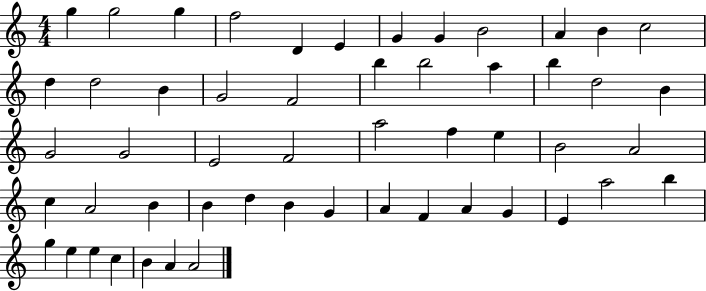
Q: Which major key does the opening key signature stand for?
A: C major